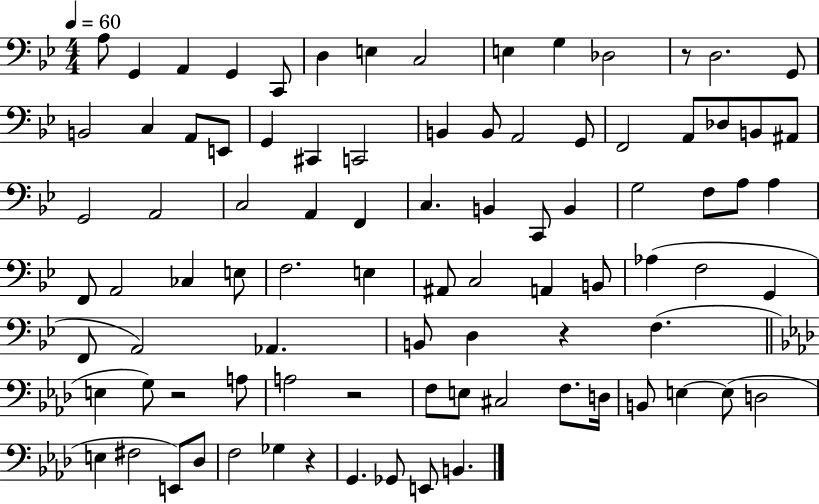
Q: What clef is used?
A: bass